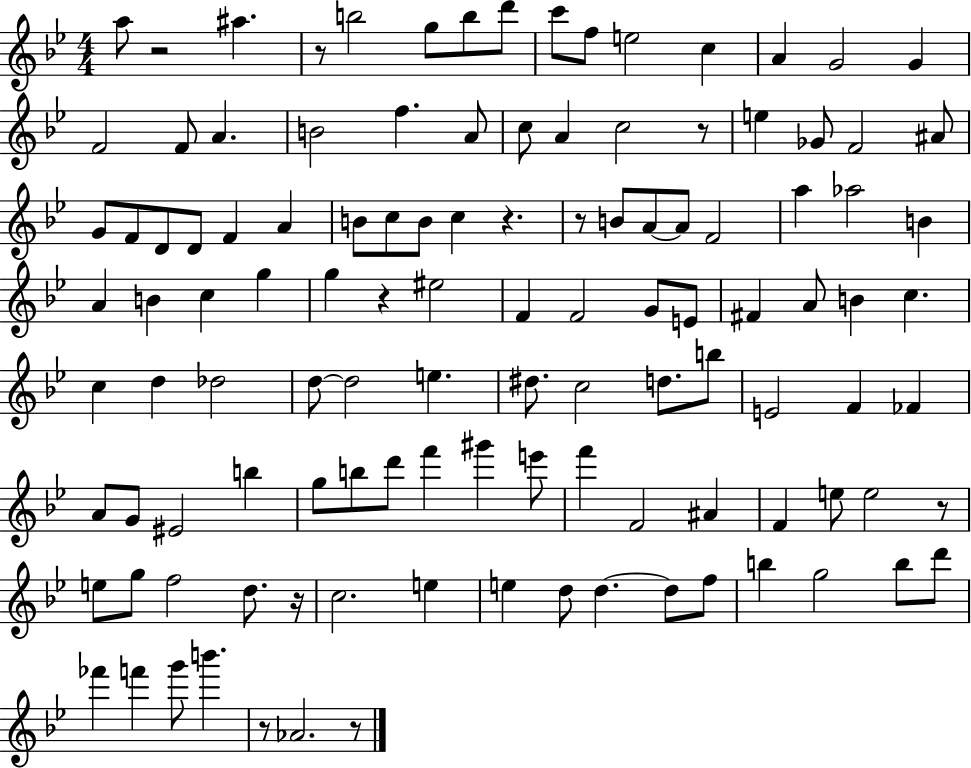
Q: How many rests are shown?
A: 10